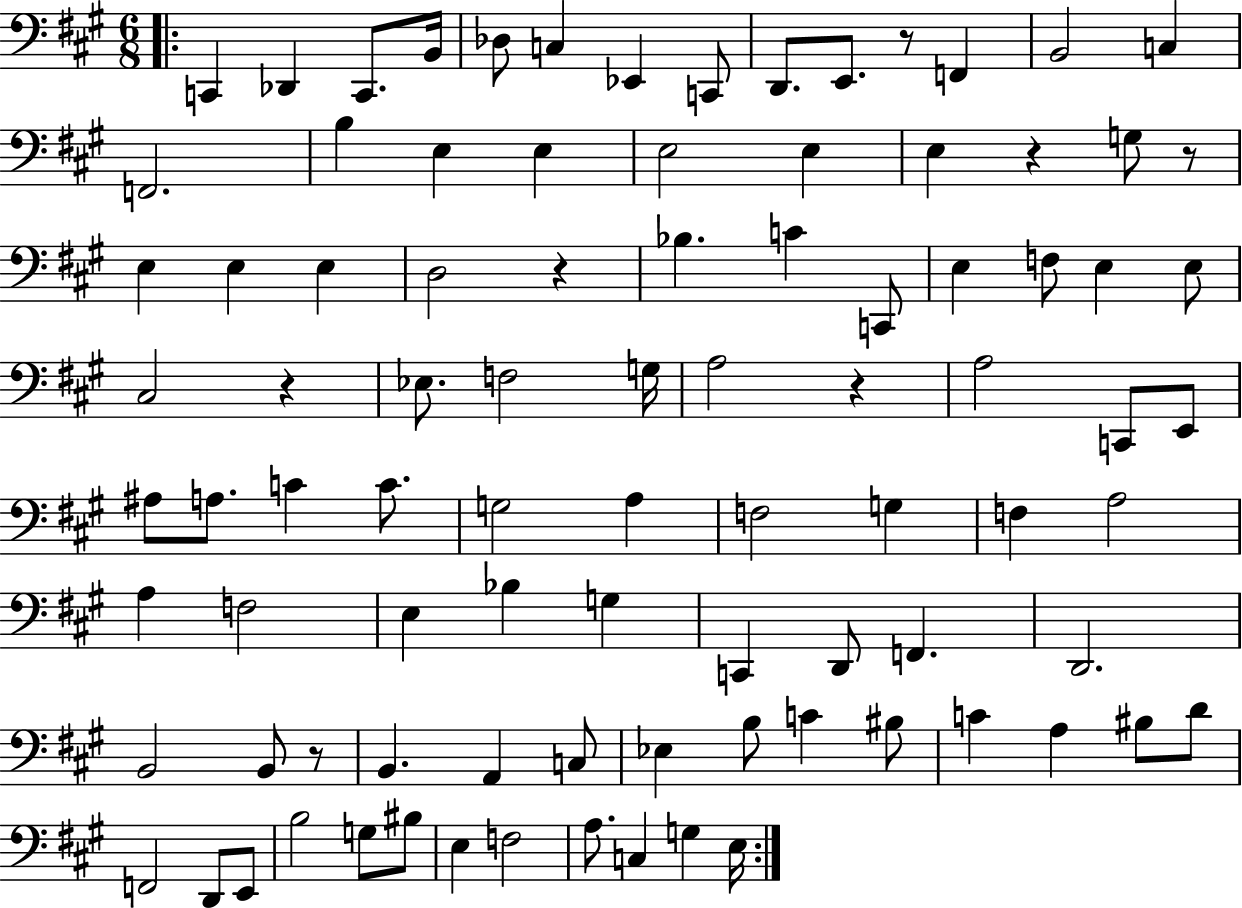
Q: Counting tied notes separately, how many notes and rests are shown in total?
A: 91